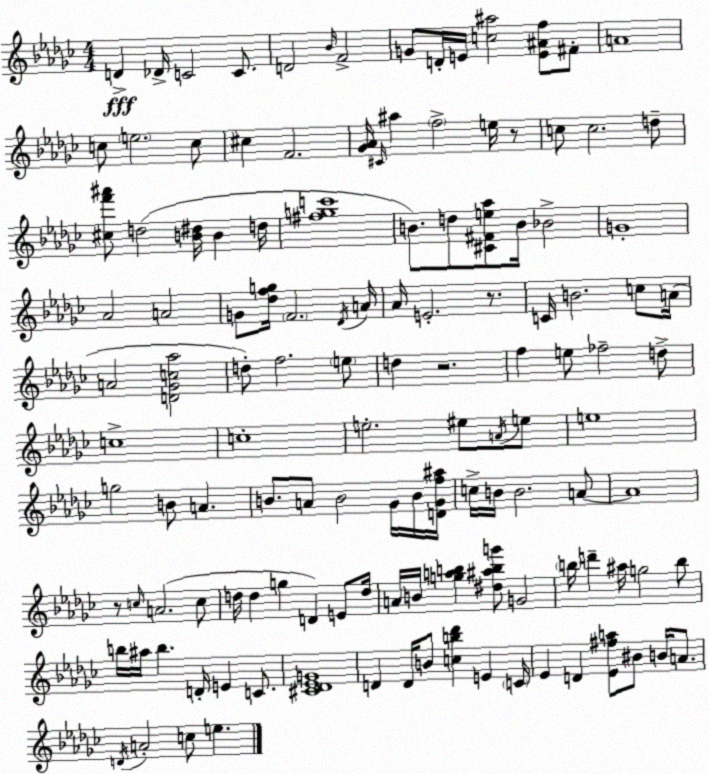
X:1
T:
M:4/4
L:1/8
K:Ebm
!fff!!accent!=D2 !accent!_D/2 =C4 =C3/2 | =D4 {B/2} !accent!F4 | =G .=D/2 =E/2 [=c^a]4 [=E^Af] .^F | =A8 |
=c =e6 =c | ^c2 F6 | [GA]/2 {^C/2} ^a2 !accent!f4 =e/2 z | =c =c6 !tenuto!=d |
[^cf'^a'] (=d4 [=B^d]/2 =B2 =d/2 | [^f=g=c']8 | =B3/2) =d [^C^F=ea] =B/2 !accent!_B4 | .=G8 |
A4 =A4 | =G [df=g]/2 F6 {/D/2} =A/2 | A/2 .=E6 z3/2 | =C/2 =B6 =c (=A/2 |
=A4 [=DG=c_a]4 | .=d) f6 =e | =d2 z6 | f2 =e !tenuto!_f4 !accent!=d |
!accent!=c8 | .=c8 | .=e6 ^e {/=A/2} =e | =e8 |
=g4 =B =A3 | =B3/2 =A =B4 G/2 =B/2 [=DGf^a]/2 | !accent!=c/2 =B/2 =B6 =A- | =A8 |
z {=c/2} (=A6 =c | =d/2 =d2 =g2 =D2) =E =d/2 | =A/2 =B/2 [=g=a=b]2 [^d^a=b=g'] =G4 | =b/2 !tenuto!=d'2 ^a/2 =g4 =b |
=b/2 ^a/2 =b3 .=D/2 =E2 =C3/2 | [^CDE=G]8 | =D2 =D/2 =B [=c=b_d']2 =E2 =C/2 | E2 =D2 [E^f=a] ^B =B/2 =A3/2 |
{/=D/2} .=A4 =c =e3 |]